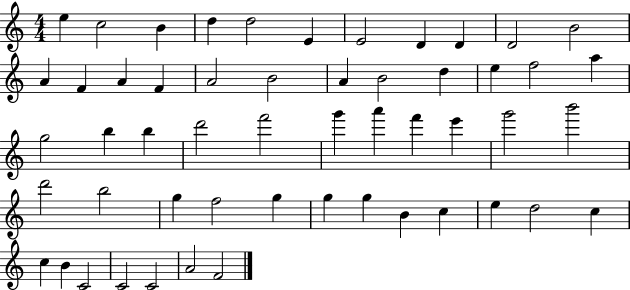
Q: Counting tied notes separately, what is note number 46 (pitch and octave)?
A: C5